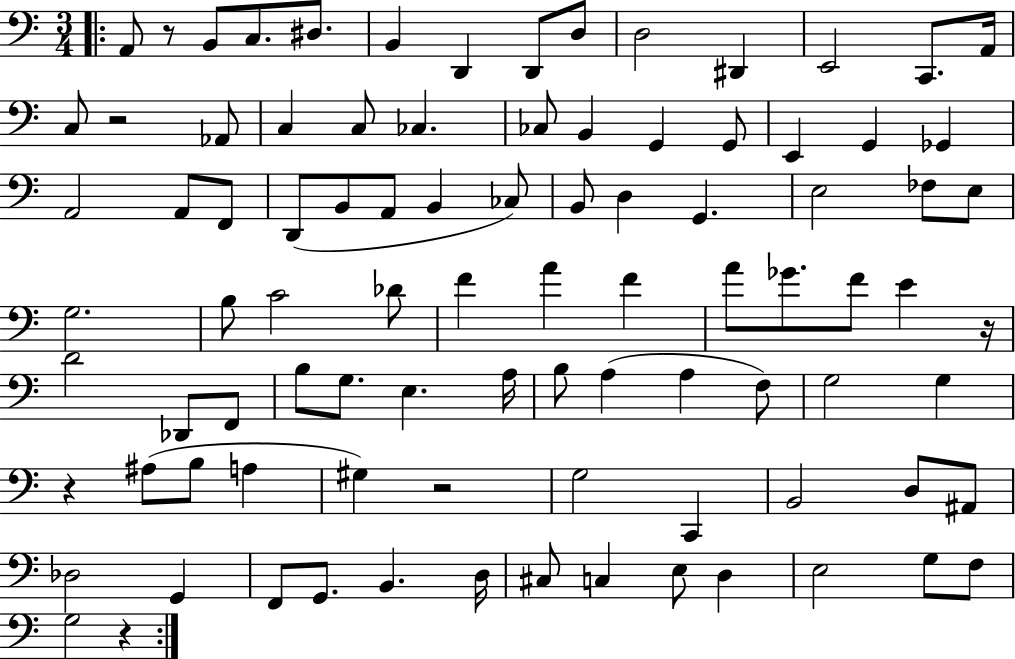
{
  \clef bass
  \numericTimeSignature
  \time 3/4
  \key c \major
  \repeat volta 2 { \bar ".|:" a,8 r8 b,8 c8. dis8. | b,4 d,4 d,8 d8 | d2 dis,4 | e,2 c,8. a,16 | \break c8 r2 aes,8 | c4 c8 ces4. | ces8 b,4 g,4 g,8 | e,4 g,4 ges,4 | \break a,2 a,8 f,8 | d,8( b,8 a,8 b,4 ces8) | b,8 d4 g,4. | e2 fes8 e8 | \break g2. | b8 c'2 des'8 | f'4 a'4 f'4 | a'8 ges'8. f'8 e'4 r16 | \break d'2 des,8 f,8 | b8 g8. e4. a16 | b8 a4( a4 f8) | g2 g4 | \break r4 ais8( b8 a4 | gis4) r2 | g2 c,4 | b,2 d8 ais,8 | \break des2 g,4 | f,8 g,8. b,4. d16 | cis8 c4 e8 d4 | e2 g8 f8 | \break g2 r4 | }
}